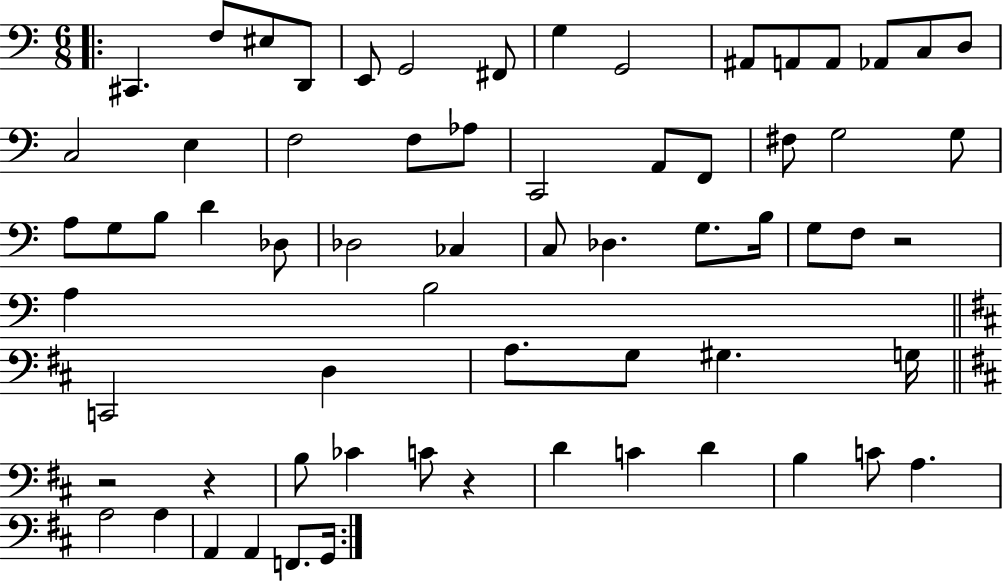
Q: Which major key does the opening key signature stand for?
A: C major